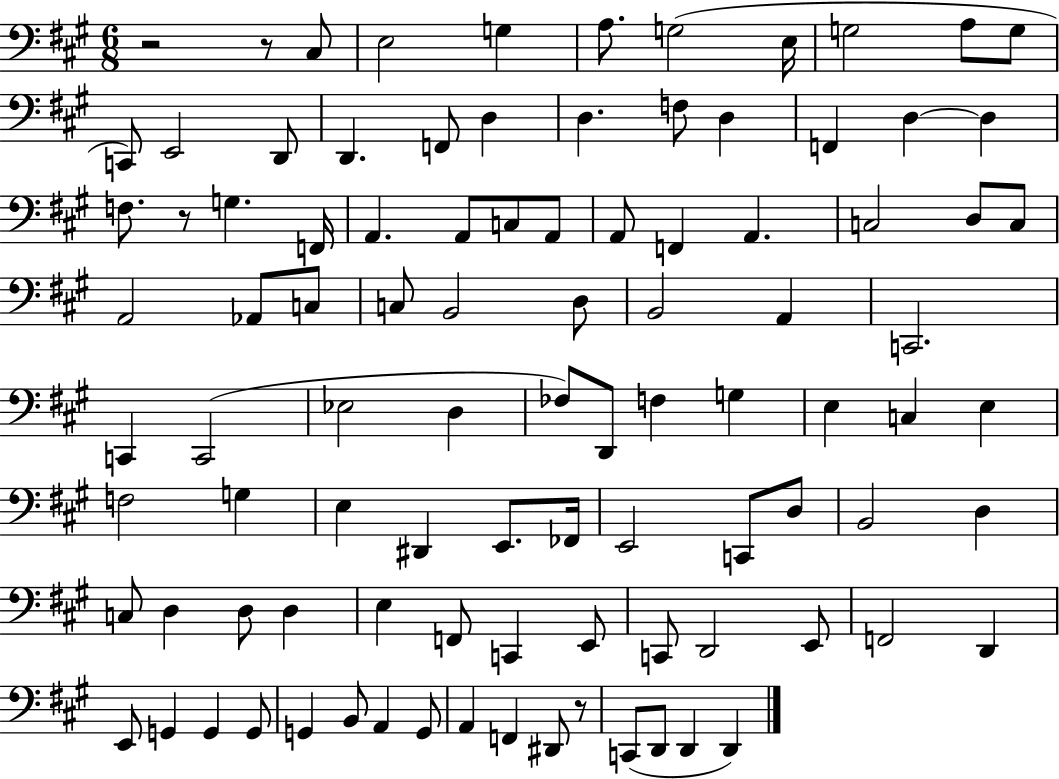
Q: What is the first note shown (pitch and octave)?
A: C#3